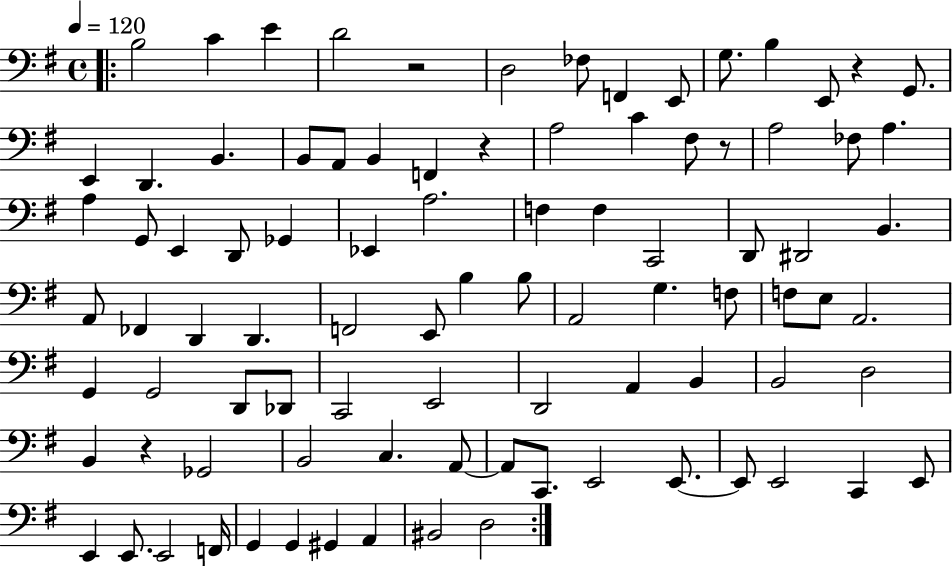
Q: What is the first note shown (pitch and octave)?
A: B3